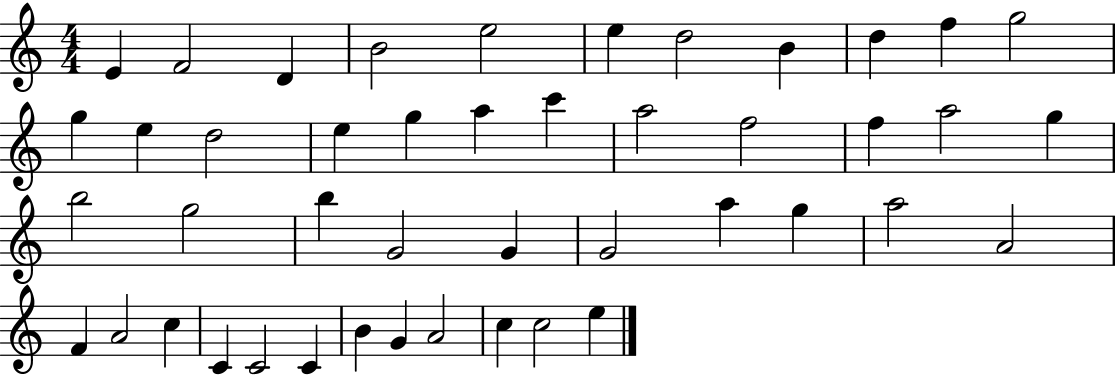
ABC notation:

X:1
T:
M:4/4
L:1/8
K:C
E2 F4 D2 | B4 e4 | e2 d4 B2 | d2 f2 g4 |
g2 e2 d4 | e2 g2 a2 c'2 | a4 f4 | f2 a4 g2 |
b4 g4 | b2 G4 G2 | G4 a2 g2 | a4 A4 |
F2 A4 c2 | C2 C4 C2 | B2 G2 A4 | c2 c4 e2 |]